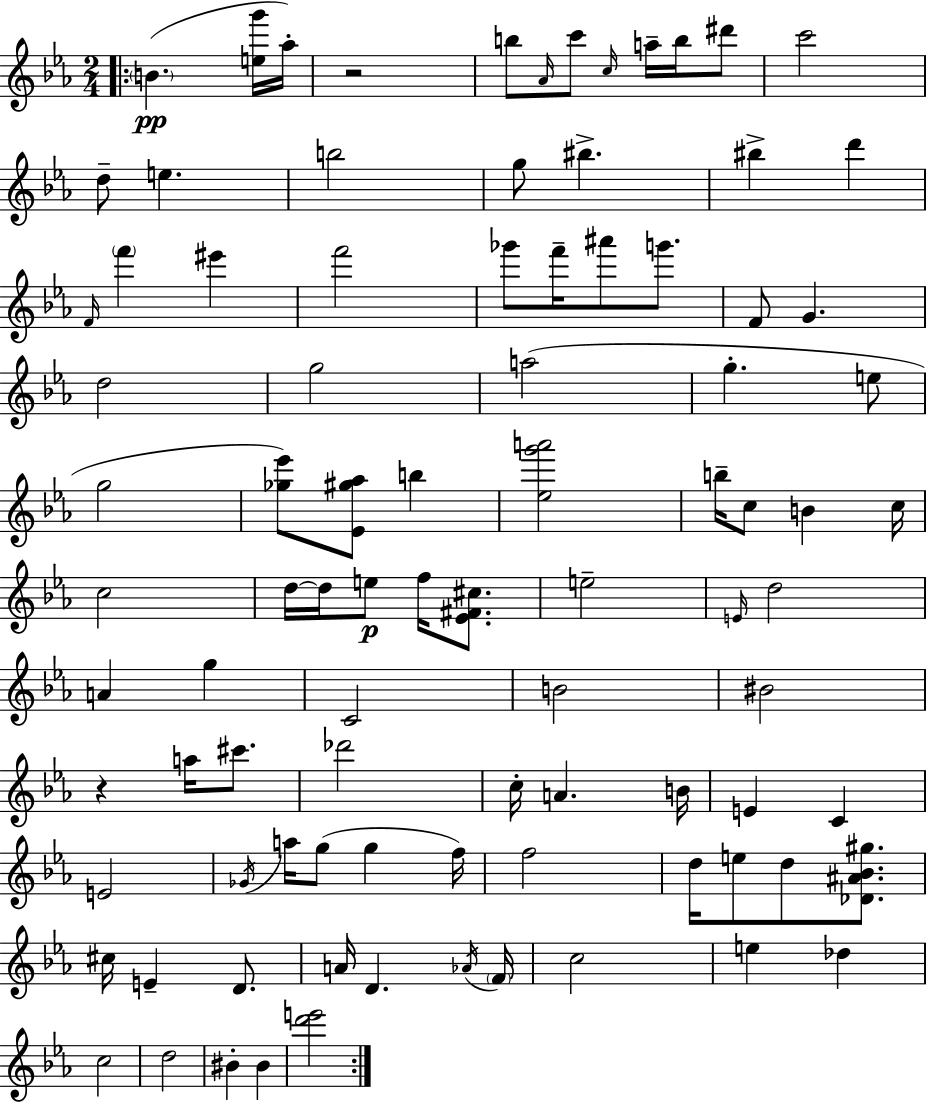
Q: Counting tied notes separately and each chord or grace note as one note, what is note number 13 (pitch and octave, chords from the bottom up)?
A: E5